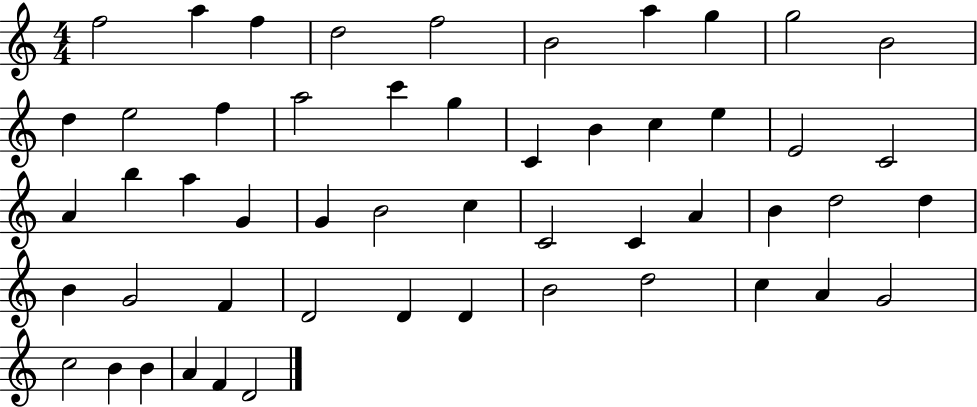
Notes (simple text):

F5/h A5/q F5/q D5/h F5/h B4/h A5/q G5/q G5/h B4/h D5/q E5/h F5/q A5/h C6/q G5/q C4/q B4/q C5/q E5/q E4/h C4/h A4/q B5/q A5/q G4/q G4/q B4/h C5/q C4/h C4/q A4/q B4/q D5/h D5/q B4/q G4/h F4/q D4/h D4/q D4/q B4/h D5/h C5/q A4/q G4/h C5/h B4/q B4/q A4/q F4/q D4/h